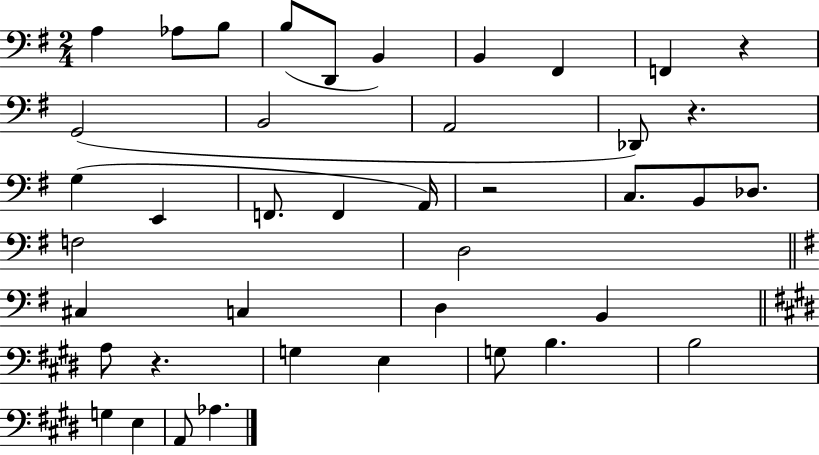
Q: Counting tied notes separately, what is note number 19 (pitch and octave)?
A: C3